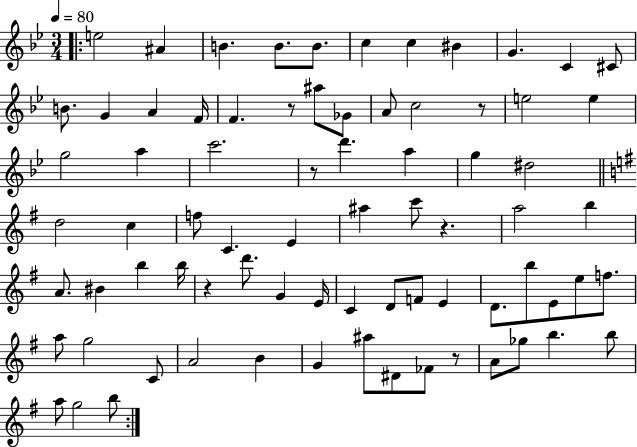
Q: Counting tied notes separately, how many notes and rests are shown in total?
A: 76